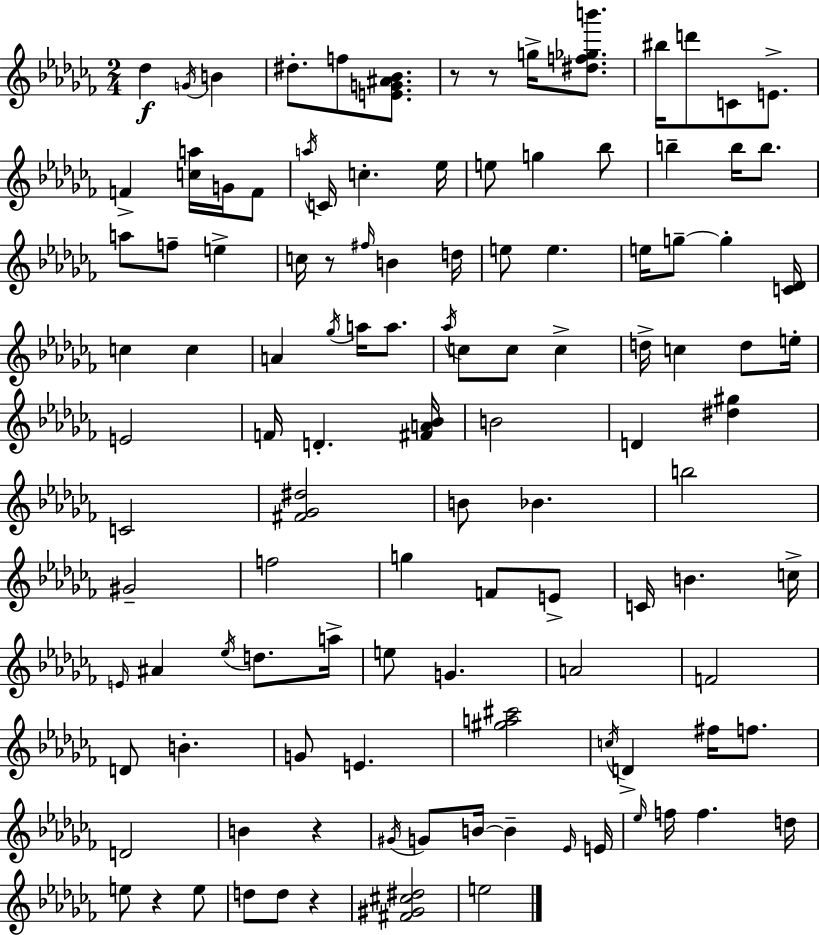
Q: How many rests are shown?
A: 6